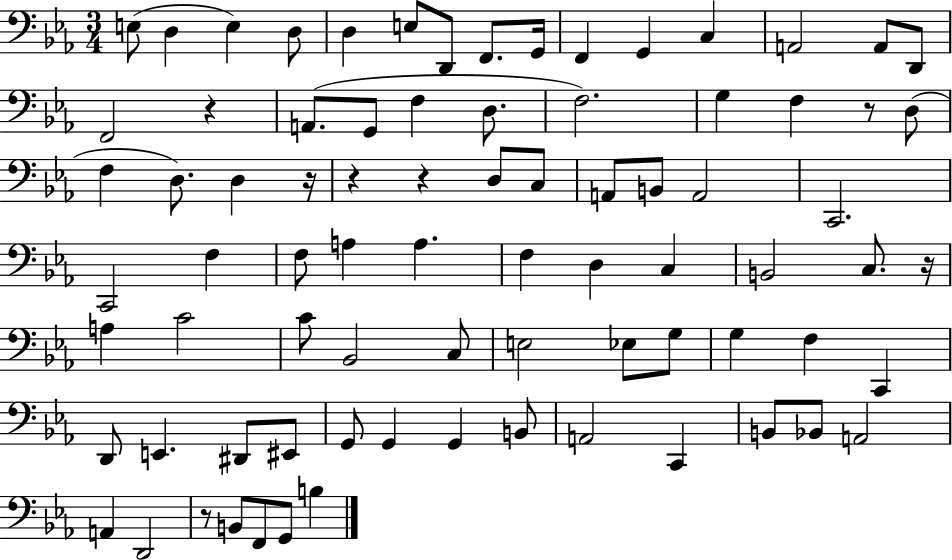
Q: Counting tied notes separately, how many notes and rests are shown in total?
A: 80